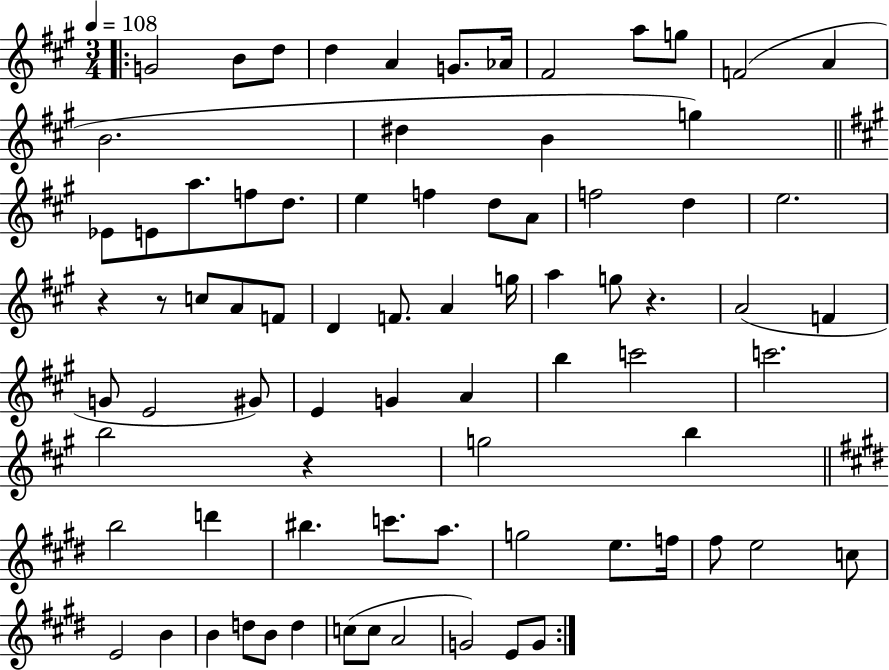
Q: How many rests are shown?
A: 4